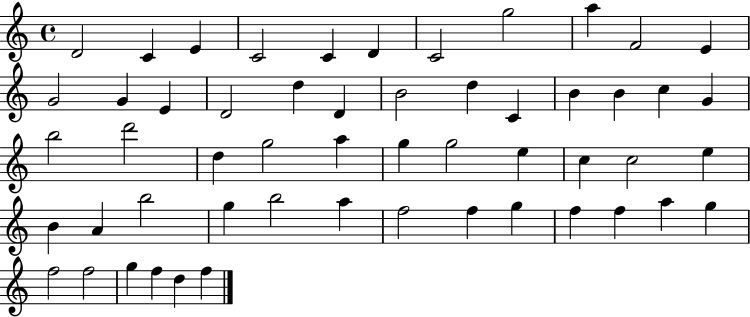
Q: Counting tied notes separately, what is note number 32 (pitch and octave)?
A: E5